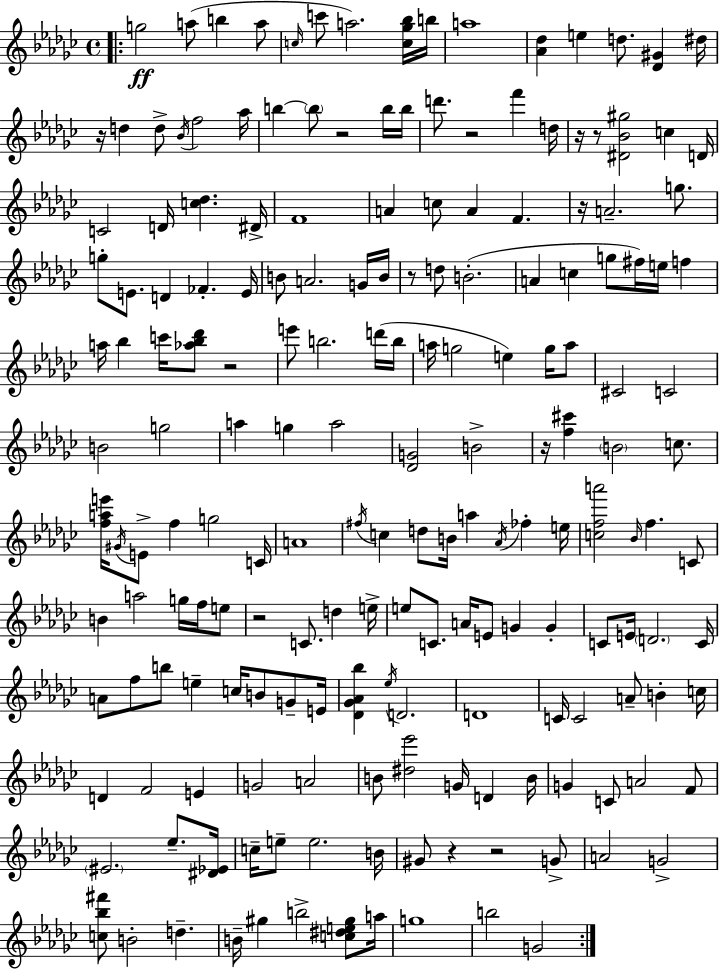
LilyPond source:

{
  \clef treble
  \time 4/4
  \defaultTimeSignature
  \key ees \minor
  \repeat volta 2 { \bar ".|:" g''2\ff a''8( b''4 a''8 | \grace { c''16 } c'''8 a''2.) <c'' ges'' bes''>16 b''16 | a''1 | <aes' des''>4 e''4 d''8. <des' gis'>4 dis''16 | \break r16 d''4 d''8-> \acciaccatura { bes'16 } f''2 aes''16 | b''4~ \parenthesize b''8 r2 b''16 b''16 | d'''8. r2 f'''4 d''16 | r16 r8 <dis' bes' gis''>2 c''4 d'16 | \break c'2 d'16 <c'' des''>4. dis'16-> | f'1 | a'4 c''8 a'4 f'4. | r16 a'2.-- g''8. | \break g''8-. e'8. d'4 fes'4.-. e'16 | b'8 a'2. g'16 b'16 | r8 d''8 b'2.-.( | a'4 c''4 g''8 fis''16) e''16 f''4 | \break a''16 bes''4 c'''16 <aes'' bes'' des'''>8 r2 | e'''8 b''2. d'''16( b''16 | a''16 g''2 e''4) g''16 a''8 | cis'2 c'2 | \break b'2 g''2 | a''4 g''4 a''2 | <des' g'>2 b'2-> | r16 <f'' cis'''>4 \parenthesize b'2 c''8. | \break <f'' a'' e'''>16 \acciaccatura { gis'16 } e'8-> f''4 g''2 c'16 | a'1 | \acciaccatura { fis''16 } c''4 d''8 b'16 a''4 \acciaccatura { aes'16 } fes''4-. e''16 | <c'' f'' a'''>2 \grace { bes'16 } f''4. c'8 | \break b'4 a''2 g''16 f''16 e''8 | r2 c'8. d''4 e''16-> | e''8 c'8. a'16 e'8 g'4 g'4-. | c'8 e'16 \parenthesize d'2. c'16 | \break a'8 f''8 b''8 e''4-- c''16 b'8 g'8-- e'16 | <des' ges' aes' bes''>4 \acciaccatura { ees''16 } d'2. | d'1 | c'16 c'2 a'8-- b'4-. c''16 | \break d'4 f'2 e'4 | g'2 a'2 | b'8 <dis'' ees'''>2 g'16 d'4 b'16 | g'4 c'8 a'2 f'8 | \break \parenthesize eis'2. ees''8.-- <dis' ees'>16 | c''16-- e''8-- e''2. b'16 | gis'8 r4 r2 g'8-> | a'2 g'2-> | \break <c'' bes'' fis'''>8 b'2-. d''4.-- | b'16-- gis''4 b''2-> <c'' dis'' e'' gis''>8 a''16 | g''1 | b''2 g'2 | \break }
}